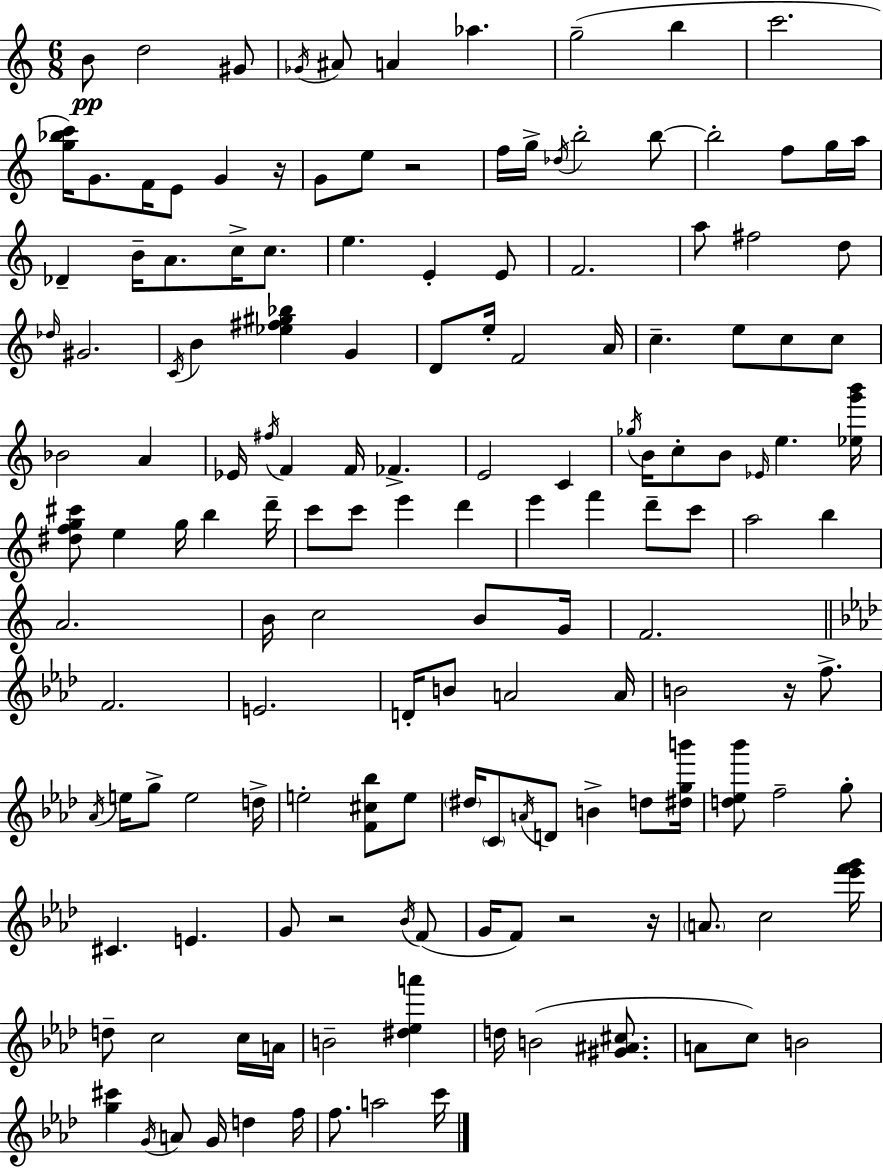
{
  \clef treble
  \numericTimeSignature
  \time 6/8
  \key a \minor
  b'8\pp d''2 gis'8 | \acciaccatura { ges'16 } ais'8 a'4 aes''4. | g''2--( b''4 | c'''2. | \break <g'' bes'' c'''>16) g'8. f'16 e'8 g'4 r16 | g'8 e''8 r2 | f''16 g''16-> \acciaccatura { des''16 } b''2-. b''8~ | b''2-. f''8 g''16 a''16 | \break des'4-- b'16-- a'8. c''16-> c''8. | e''4. e'4-. e'8 | f'2. | a''8 fis''2 d''8 | \break \grace { des''16 } gis'2. | \acciaccatura { c'16 } b'4 <ees'' fis'' gis'' bes''>4 g'4 | d'8 e''16-. f'2 a'16 | c''4.-- e''8 c''8 c''8 | \break bes'2 a'4 | ees'16 \acciaccatura { fis''16 } f'4 f'16 fes'4.-> | e'2 c'4 | \acciaccatura { ges''16 } b'16 c''8-. b'8 \grace { ees'16 } e''4. <ees'' g''' b'''>16 | \break <dis'' f'' g'' cis'''>8 e''4 g''16 b''4 d'''16-- | c'''8 c'''8 e'''4 d'''4 | e'''4 f'''4 d'''8-- c'''8 | a''2 b''4 | \break a'2. | b'16 c''2 b'8 g'16 | f'2. | \bar "||" \break \key aes \major f'2. | e'2. | d'16-. b'8 a'2 a'16 | b'2 r16 f''8.-> | \break \acciaccatura { aes'16 } e''16 g''8-> e''2 d''16-> | e''2-. <f' cis'' bes''>8 e''8 | \parenthesize dis''16 \parenthesize c'8 \acciaccatura { a'16 } d'8 b'4-> d''8 <dis'' g'' b'''>16 | <d'' ees'' bes'''>8 f''2-- g''8-. | \break cis'4. e'4. | g'8 r2 \acciaccatura { bes'16 }( f'8 | g'16 f'8) r2 r16 | \parenthesize a'8. c''2 <ees''' f''' g'''>16 | \break d''8-- c''2 c''16 a'16 | b'2-- <dis'' ees'' a'''>4 | d''16 b'2( <gis' ais' cis''>8. | a'8 c''8) b'2 | \break <g'' cis'''>4 \acciaccatura { g'16 } a'8 g'16 d''4 f''16 | f''8. a''2 c'''16 | \bar "|."
}